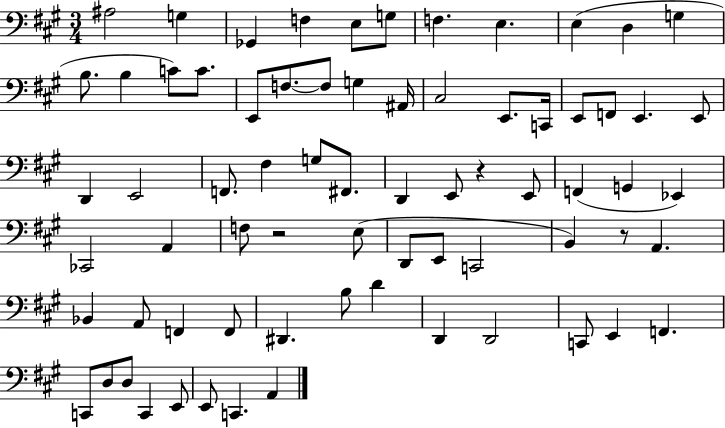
X:1
T:
M:3/4
L:1/8
K:A clef=bass
^A,4 =G,2 | _G,,2 =F,2 E, =G, | =F,3 E,3 | (E,2 D,2 =G,2 |
B,3/2 B,2 =C) =C3/2 | E,, =F,3/2- =F, =G,2 ^A,,/2 | C,4 E,,3/2 =C,,/2 | E,, =F,, E,,3 E,, |
D,,2 E,,4 | =F,,3/2 ^F,2 =G, ^F,,3/2 | D,,2 E,, z2 E,, | (=F,,2 =G,,2 _E,,2) |
_C,,4 A,,2 | =F, z4 (E, | D,, E,, =C,,4 | B,,2) z A,,3 |
_B,,2 A,, =F,,2 =F,, | ^D,,3 B, =D2 | D,,2 D,,4 | =C,, E,,2 =F,,3 |
=C,, D, D, =C,,2 E,, | E,, =C,,3 A,,2 |]